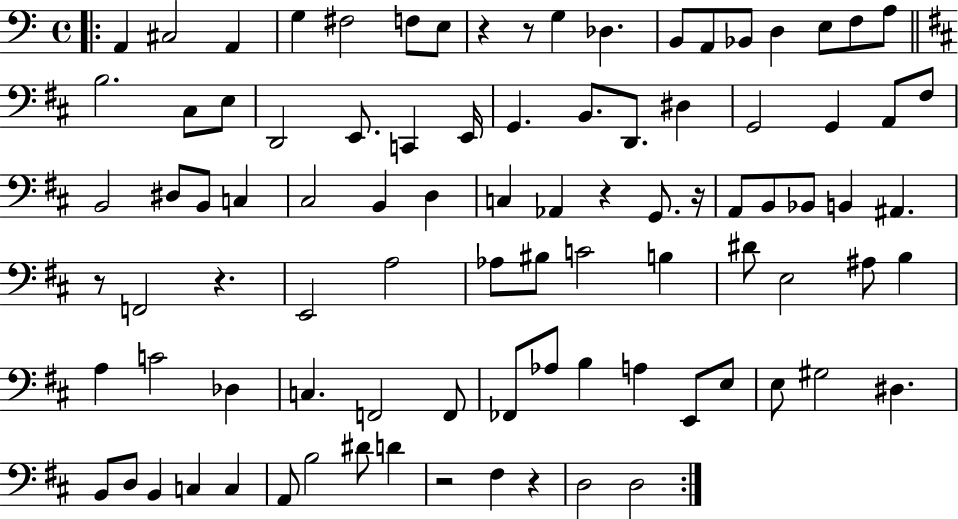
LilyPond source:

{
  \clef bass
  \time 4/4
  \defaultTimeSignature
  \key c \major
  \repeat volta 2 { \bar ".|:" a,4 cis2 a,4 | g4 fis2 f8 e8 | r4 r8 g4 des4. | b,8 a,8 bes,8 d4 e8 f8 a8 | \break \bar "||" \break \key d \major b2. cis8 e8 | d,2 e,8. c,4 e,16 | g,4. b,8. d,8. dis4 | g,2 g,4 a,8 fis8 | \break b,2 dis8 b,8 c4 | cis2 b,4 d4 | c4 aes,4 r4 g,8. r16 | a,8 b,8 bes,8 b,4 ais,4. | \break r8 f,2 r4. | e,2 a2 | aes8 bis8 c'2 b4 | dis'8 e2 ais8 b4 | \break a4 c'2 des4 | c4. f,2 f,8 | fes,8 aes8 b4 a4 e,8 e8 | e8 gis2 dis4. | \break b,8 d8 b,4 c4 c4 | a,8 b2 dis'8 d'4 | r2 fis4 r4 | d2 d2 | \break }
}